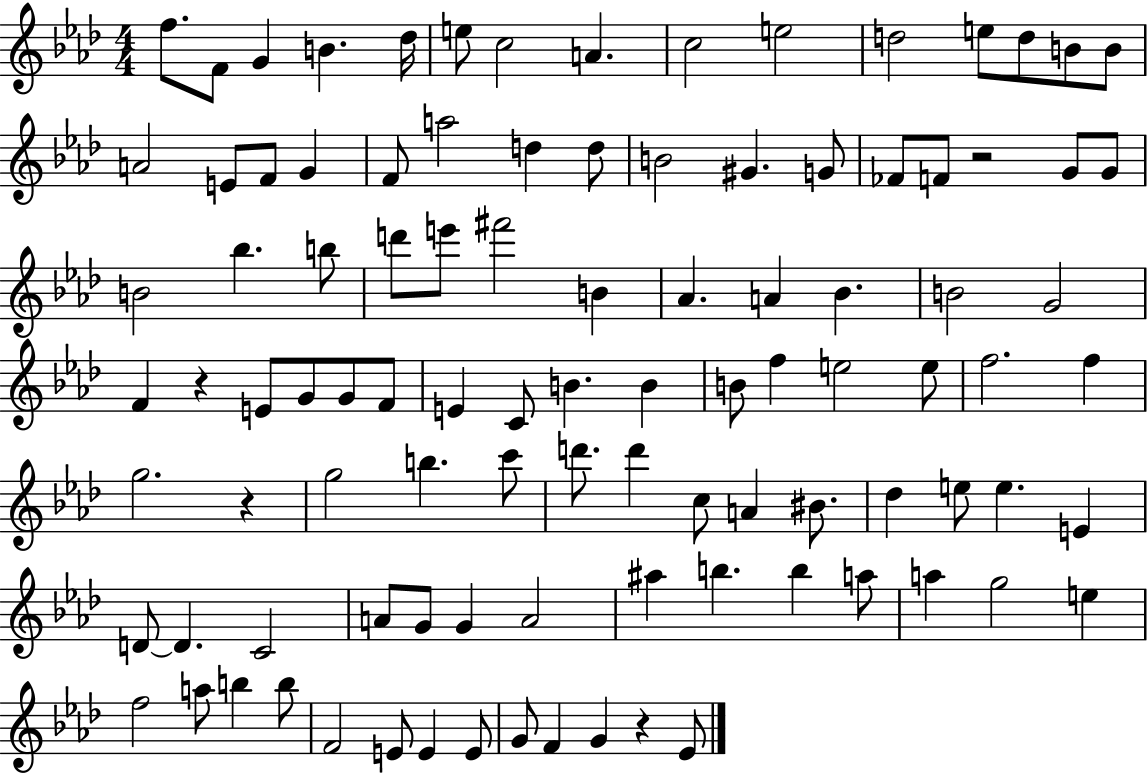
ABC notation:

X:1
T:
M:4/4
L:1/8
K:Ab
f3/2 F G2 =B3 d/2 | =e c4 =A3 | c4 =e4 | =d4 =e =d =B =B |
=A4 =E F G2 | F =a4 =d2 =d | =B4 ^G3 =G | _F =F z4 G G |
=B4 _b3 =b | =d' =e' ^f'4 =B2 | A3 =A2 B3 | =B4 G4 |
F2 z2 =E G G F | =E2 C =B3 =B2 | =B f2 =e4 =e | f6 f2 |
g6 z2 | g4 =b3 c' | =d'3/2 =d'2 c =A2 ^B3/2 | d2 =e =e3 =E2 |
=D- =D3 C4 | =A G G2 =A4 | ^a2 =b3 =b2 =a | =a2 g4 =e2 |
f4 =a =b2 =b | F4 =E =E2 =E | G F2 G2 z2 E |]